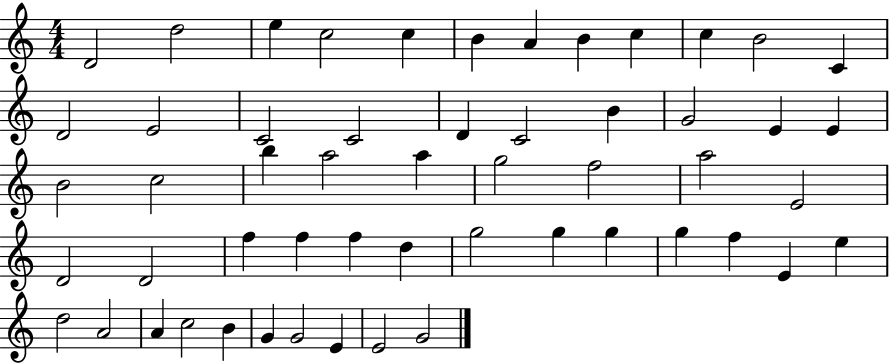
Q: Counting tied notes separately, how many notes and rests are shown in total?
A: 54